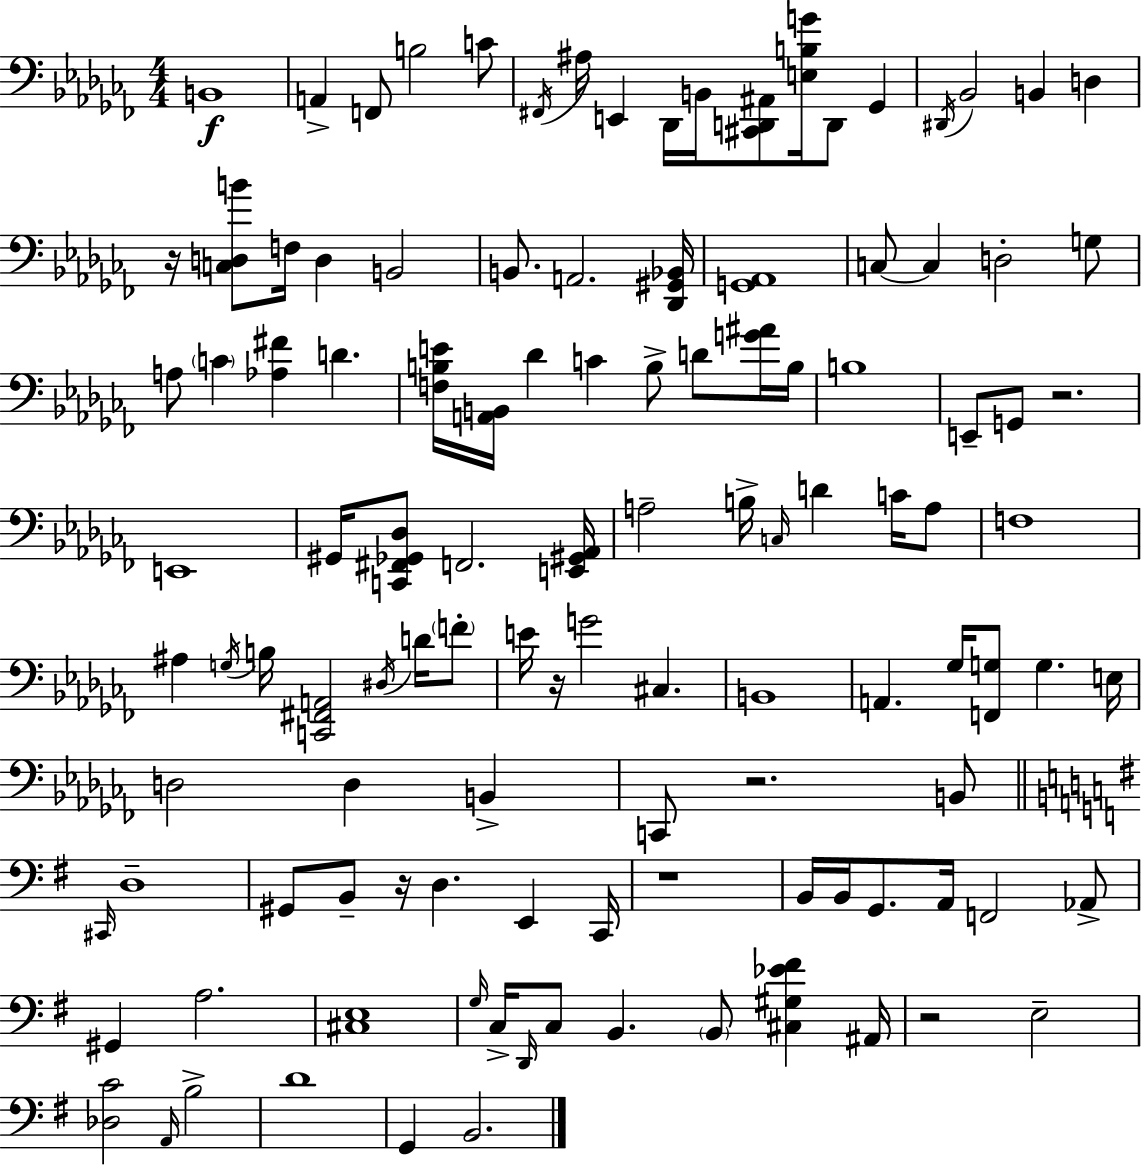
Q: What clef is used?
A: bass